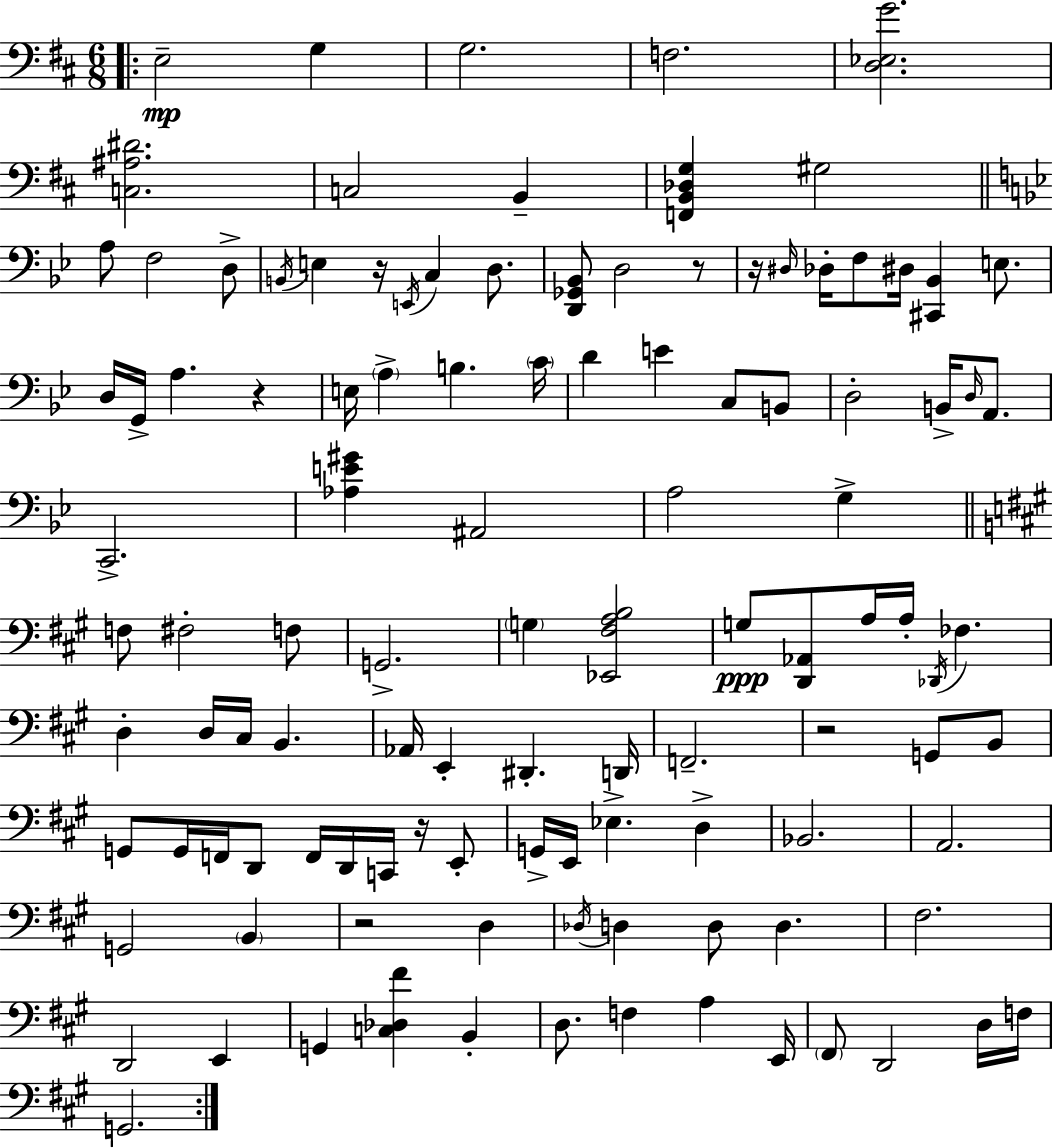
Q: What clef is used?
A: bass